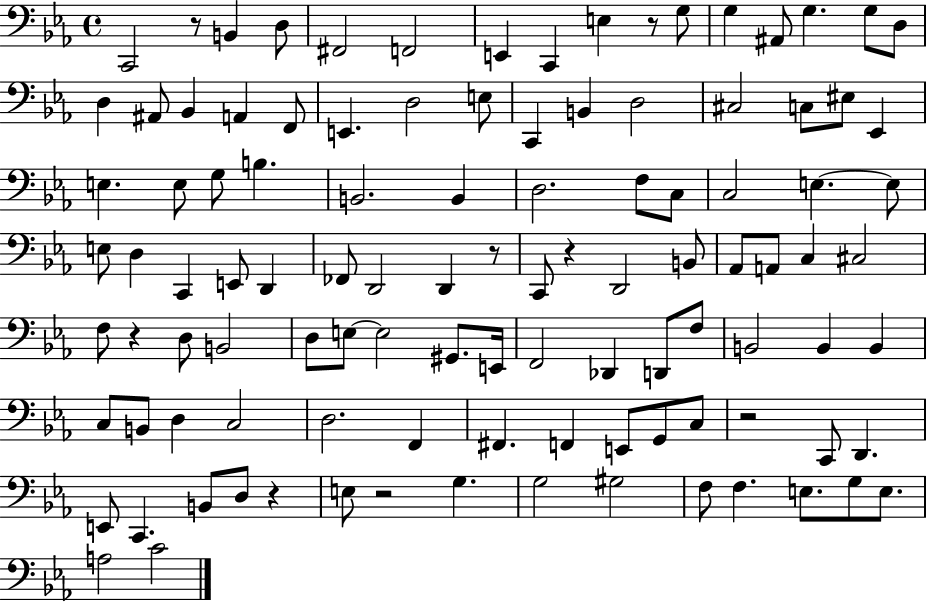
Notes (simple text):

C2/h R/e B2/q D3/e F#2/h F2/h E2/q C2/q E3/q R/e G3/e G3/q A#2/e G3/q. G3/e D3/e D3/q A#2/e Bb2/q A2/q F2/e E2/q. D3/h E3/e C2/q B2/q D3/h C#3/h C3/e E#3/e Eb2/q E3/q. E3/e G3/e B3/q. B2/h. B2/q D3/h. F3/e C3/e C3/h E3/q. E3/e E3/e D3/q C2/q E2/e D2/q Fb2/e D2/h D2/q R/e C2/e R/q D2/h B2/e Ab2/e A2/e C3/q C#3/h F3/e R/q D3/e B2/h D3/e E3/e E3/h G#2/e. E2/s F2/h Db2/q D2/e F3/e B2/h B2/q B2/q C3/e B2/e D3/q C3/h D3/h. F2/q F#2/q. F2/q E2/e G2/e C3/e R/h C2/e D2/q. E2/e C2/q. B2/e D3/e R/q E3/e R/h G3/q. G3/h G#3/h F3/e F3/q. E3/e. G3/e E3/e. A3/h C4/h